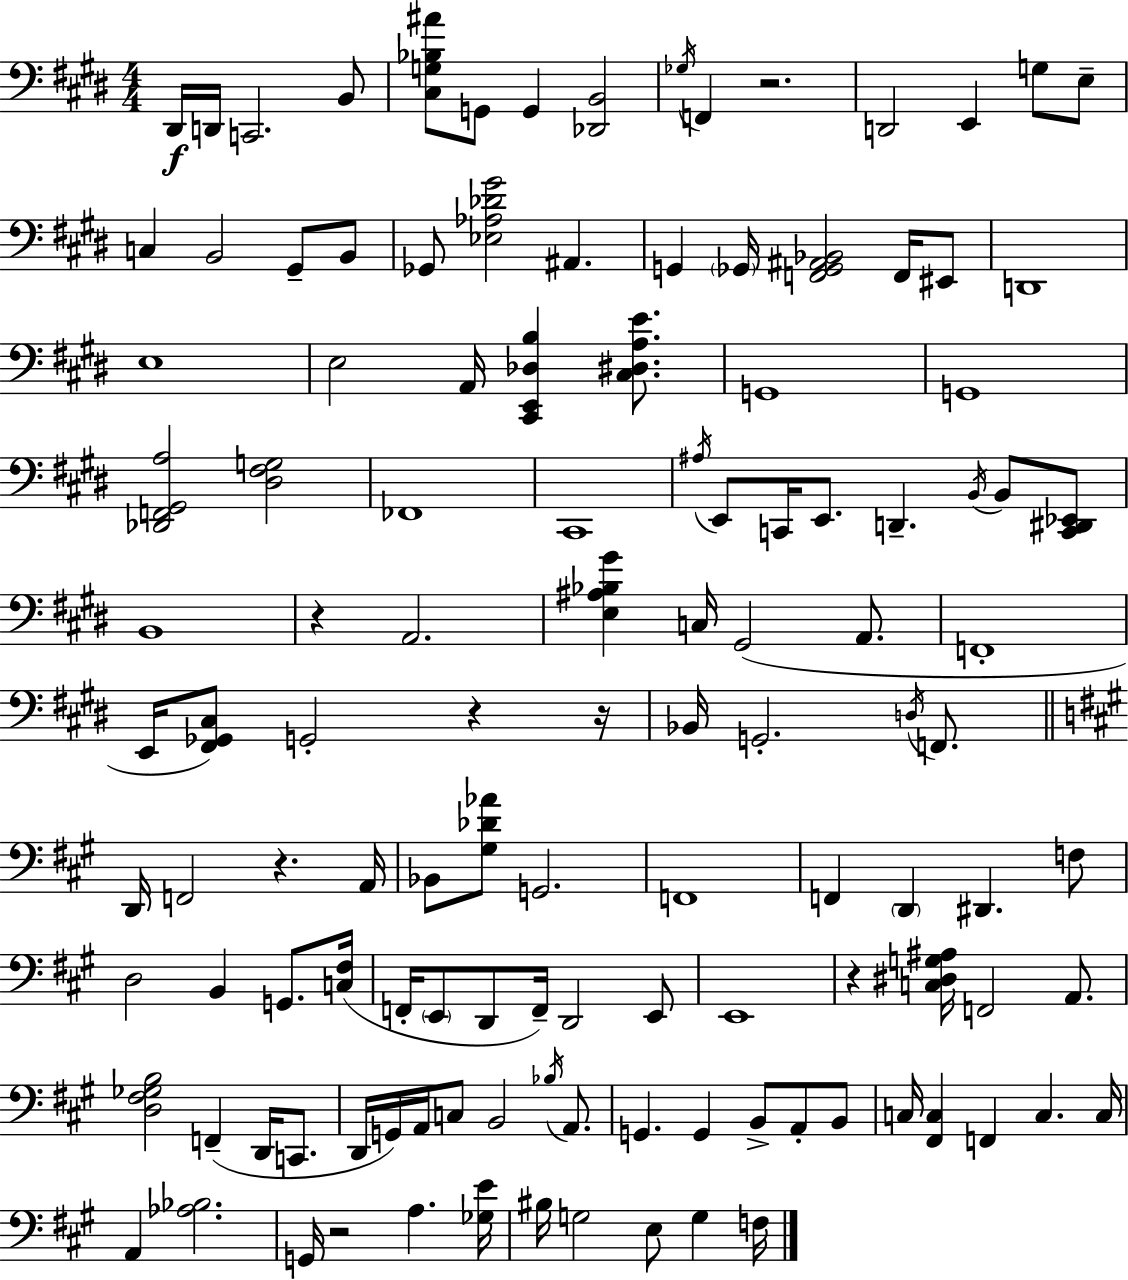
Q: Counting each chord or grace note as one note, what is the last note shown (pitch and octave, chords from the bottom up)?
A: F3